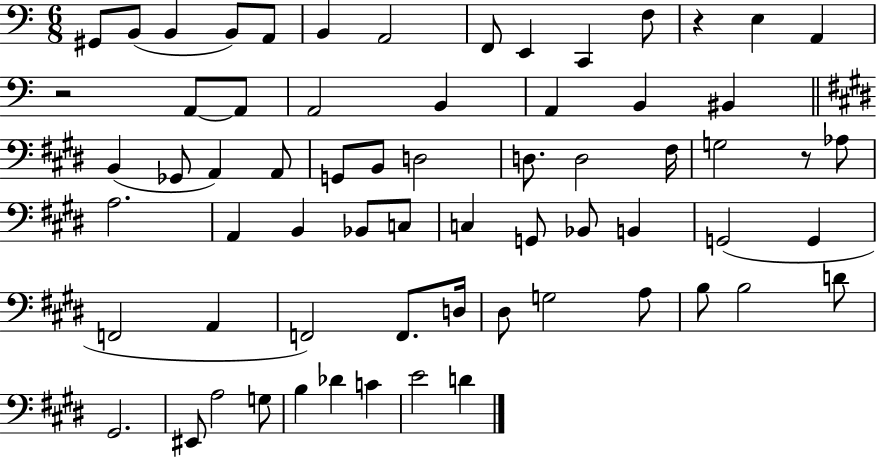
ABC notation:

X:1
T:
M:6/8
L:1/8
K:C clef=bass
^G,, (B,, B,,2 B,,) A,, | B,,2 A,,4 | F,, E,,2 C,,2 F, | z2 E,2 A,,2 |
z4 A,,- A,, | A,,4 B,,2 | A,,2 B,,2 ^B,,2 ||
K:E clef=bass
(B,,2 _G,, A,,2) A,, | =G,, B,, =D,4 | =D,3/2 =D,4 F,/2 | =G,4 z _A, |
A,6 | A,,2 B,,2 _B,, =C, | =C,2 =G,, _B,, =B,,2 | (=G,,4 =G,,2 |
=F,,4 A,,2 | =F,,4) =F,,3/2 =D,/2 | D, =G,4 A, | B, B,4 =D |
G,,6 | ^E,, A,4 =G, | B,2 _D2 =C2 | E4 =D2 |]